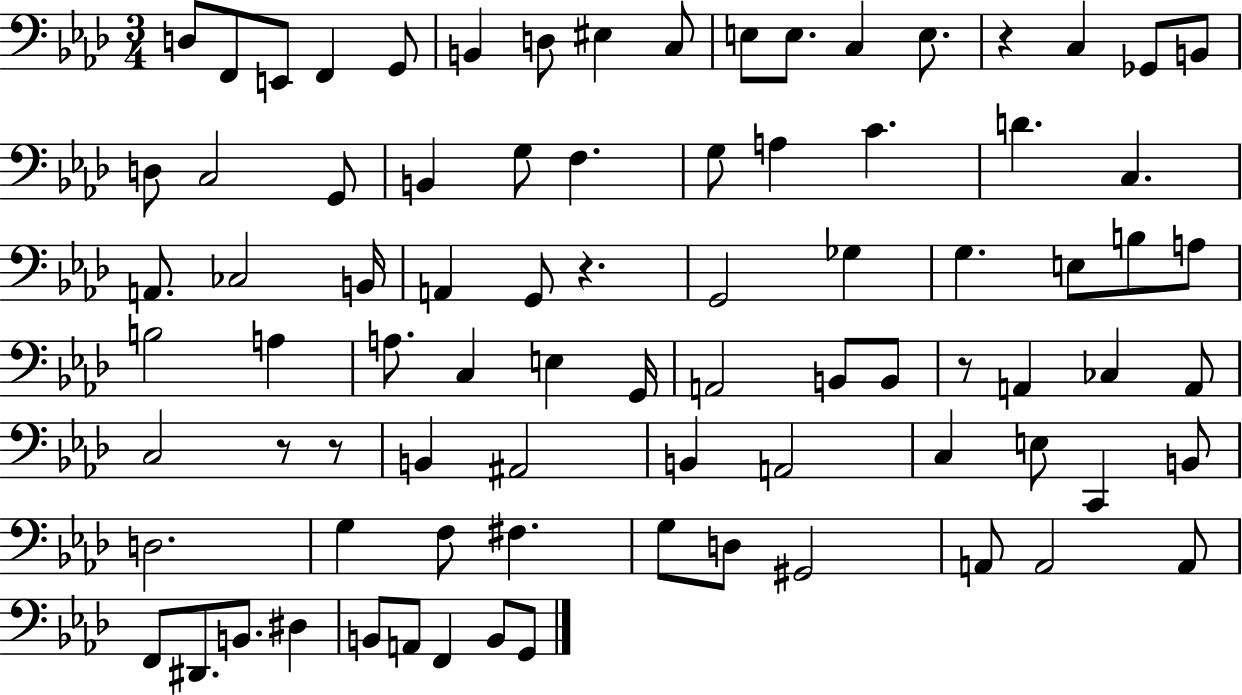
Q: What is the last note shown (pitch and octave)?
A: G2